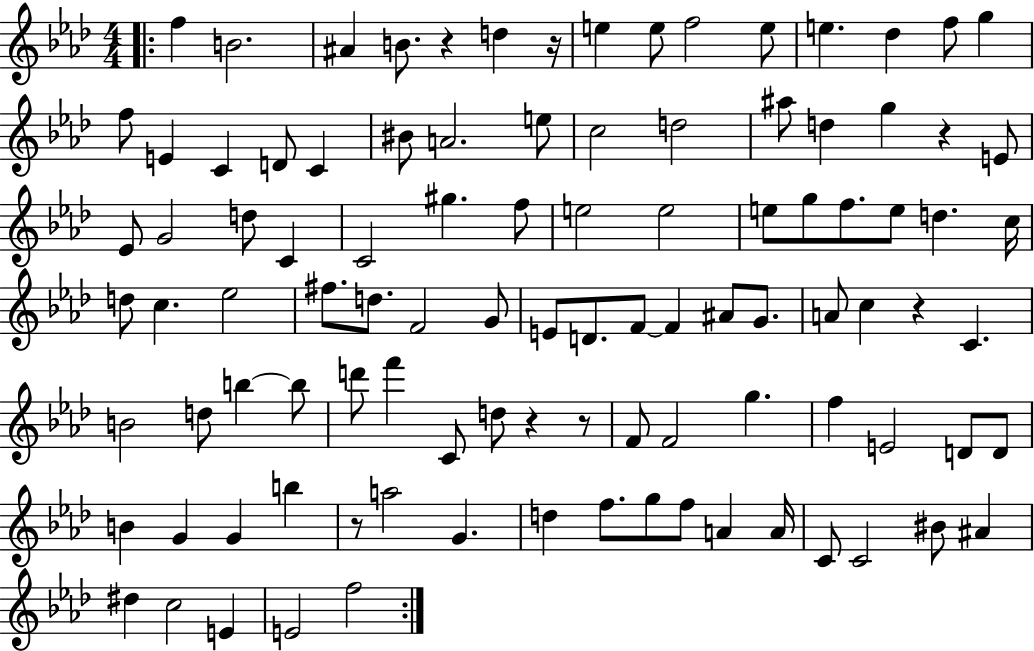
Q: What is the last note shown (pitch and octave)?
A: F5